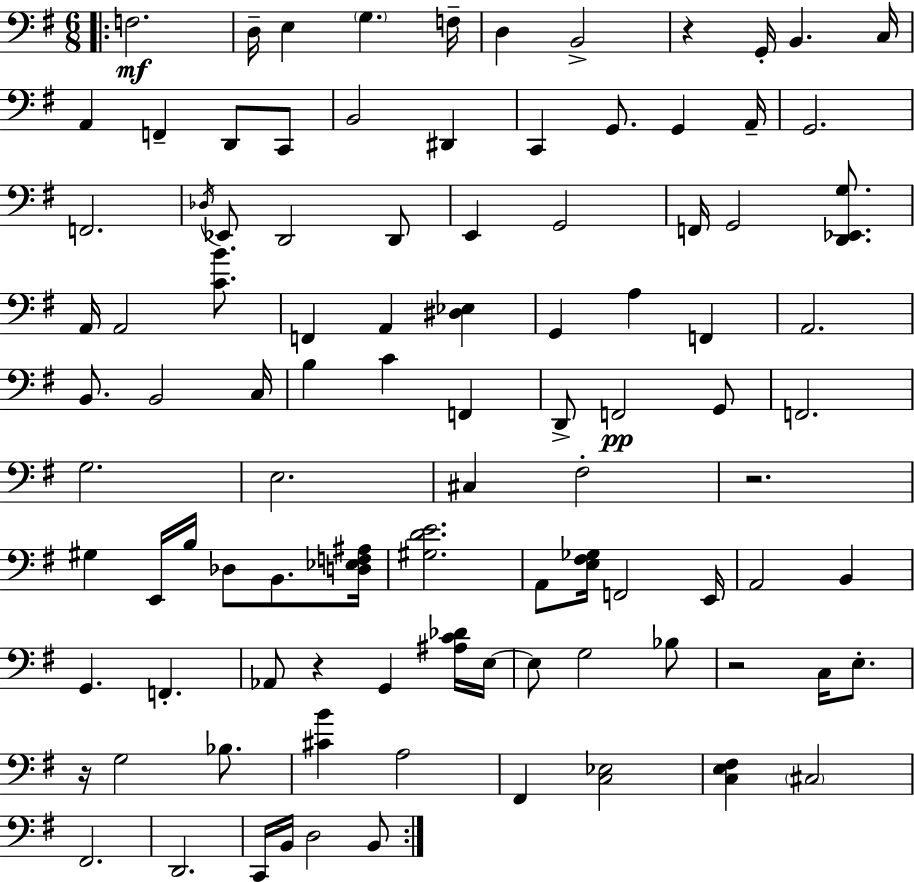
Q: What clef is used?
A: bass